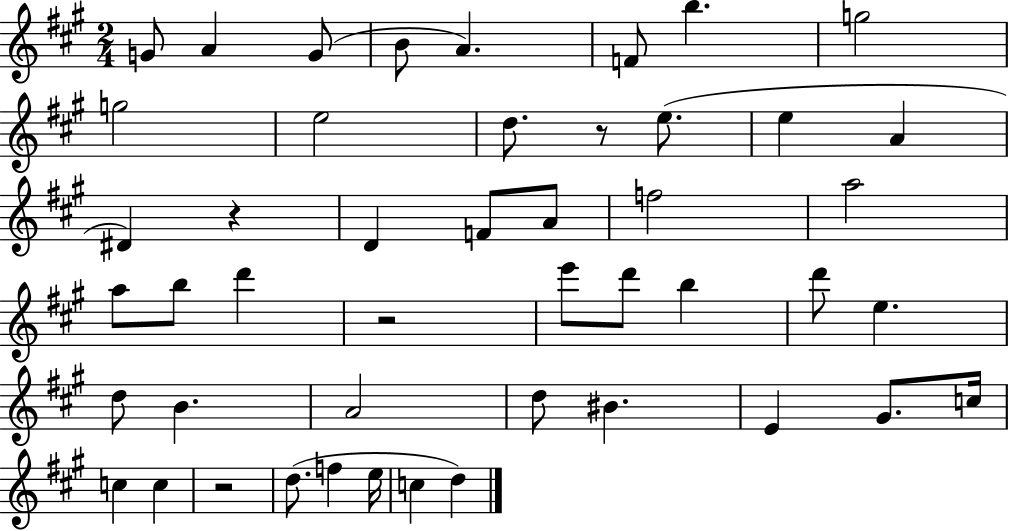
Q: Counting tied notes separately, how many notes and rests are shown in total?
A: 47